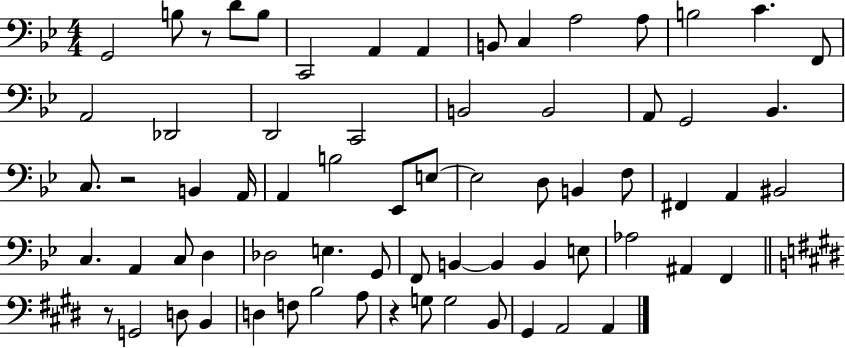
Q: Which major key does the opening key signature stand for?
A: Bb major